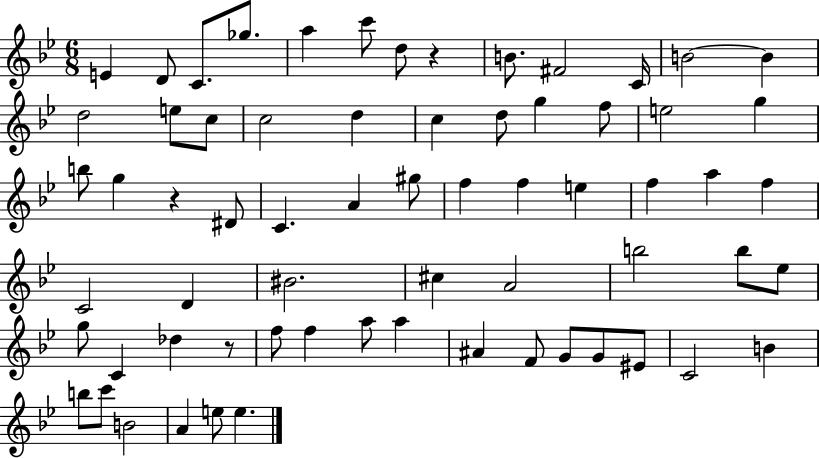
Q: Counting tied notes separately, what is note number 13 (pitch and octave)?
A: D5